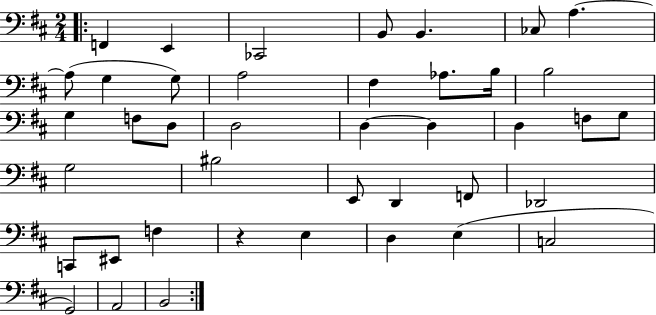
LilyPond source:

{
  \clef bass
  \numericTimeSignature
  \time 2/4
  \key d \major
  \repeat volta 2 { \bar ".|:" f,4 e,4 | ces,2 | b,8 b,4. | ces8 a4.~ | \break a8( g4 g8) | a2 | fis4 aes8. b16 | b2 | \break g4 f8 d8 | d2 | d4~ d4 | d4 f8 g8 | \break g2 | bis2 | e,8 d,4 f,8 | des,2 | \break c,8 eis,8 f4 | r4 e4 | d4 e4( | c2 | \break g,2) | a,2 | b,2 | }
}